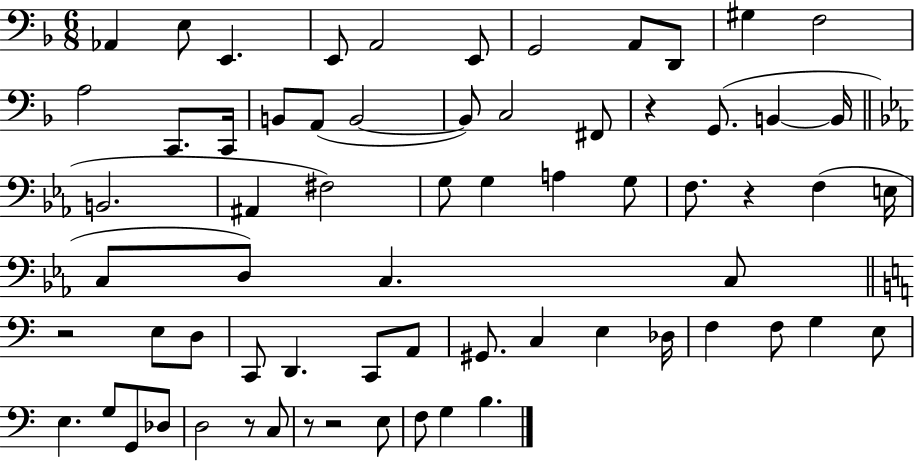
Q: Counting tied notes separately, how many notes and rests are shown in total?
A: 67